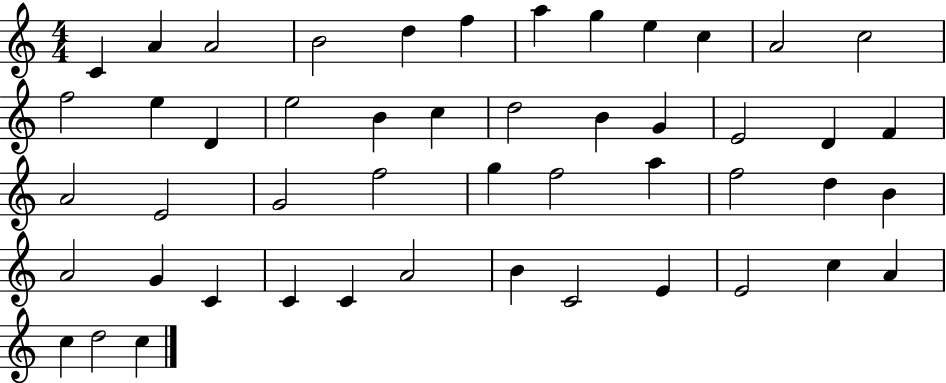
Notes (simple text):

C4/q A4/q A4/h B4/h D5/q F5/q A5/q G5/q E5/q C5/q A4/h C5/h F5/h E5/q D4/q E5/h B4/q C5/q D5/h B4/q G4/q E4/h D4/q F4/q A4/h E4/h G4/h F5/h G5/q F5/h A5/q F5/h D5/q B4/q A4/h G4/q C4/q C4/q C4/q A4/h B4/q C4/h E4/q E4/h C5/q A4/q C5/q D5/h C5/q